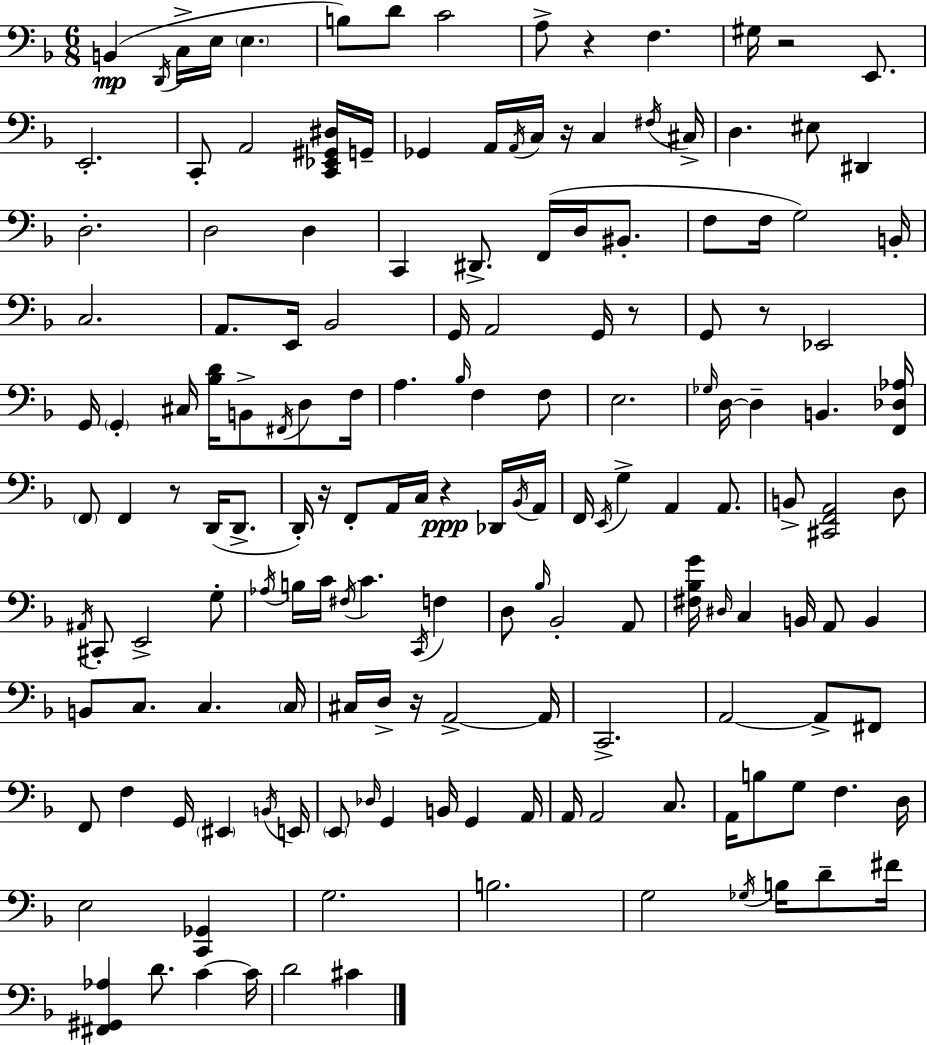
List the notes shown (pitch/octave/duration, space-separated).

B2/q {D2/s} C3/s E3/s E3/q. B3/e D4/e C4/h A3/e R/q F3/q. G#3/s R/h E2/e. E2/h. C2/e A2/h [C2,Eb2,G#2,D#3]/s G2/s Gb2/q A2/s {A2/s} C3/s R/s C3/q {F#3/s} C#3/s D3/q. E#3/e D#2/q D3/h. D3/h D3/q C2/q D#2/e. F2/s D3/s B#2/e. F3/e F3/s G3/h B2/s C3/h. A2/e. E2/s Bb2/h G2/s A2/h G2/s R/e G2/e R/e Eb2/h G2/s G2/q C#3/s [Bb3,D4]/s B2/e {F#2/s} D3/e F3/s A3/q. {Bb3/s} F3/q F3/e E3/h. {Gb3/s} D3/s D3/q B2/q. [F2,Db3,Ab3]/s F2/e F2/q R/e D2/s D2/e. D2/s R/s F2/e A2/s C3/s R/q Db2/s {Bb2/s} A2/s F2/s {E2/s} G3/q A2/q A2/e. B2/e [C#2,F2,A2]/h D3/e {A#2/s} C#2/e E2/h G3/e {Ab3/s} B3/s C4/s {F#3/s} C4/q. {C2/s} F3/q D3/e {Bb3/s} Bb2/h A2/e [F#3,Bb3,G4]/s {D#3/s} C3/q B2/s A2/e B2/q B2/e C3/e. C3/q. C3/s C#3/s D3/s R/s A2/h A2/s C2/h. A2/h A2/e F#2/e F2/e F3/q G2/s E#2/q {B2/s} E2/s E2/e {Db3/s} G2/q B2/s G2/q A2/s A2/s A2/h C3/e. A2/s B3/e G3/e F3/q. D3/s E3/h [C2,Gb2]/q G3/h. B3/h. G3/h {Gb3/s} B3/s D4/e F#4/s [F#2,G#2,Ab3]/q D4/e. C4/q C4/s D4/h C#4/q